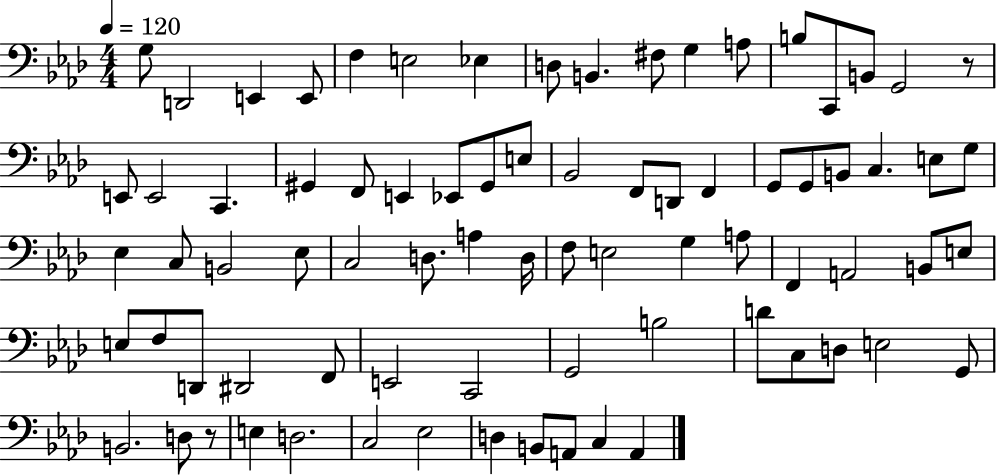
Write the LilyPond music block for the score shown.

{
  \clef bass
  \numericTimeSignature
  \time 4/4
  \key aes \major
  \tempo 4 = 120
  g8 d,2 e,4 e,8 | f4 e2 ees4 | d8 b,4. fis8 g4 a8 | b8 c,8 b,8 g,2 r8 | \break e,8 e,2 c,4. | gis,4 f,8 e,4 ees,8 gis,8 e8 | bes,2 f,8 d,8 f,4 | g,8 g,8 b,8 c4. e8 g8 | \break ees4 c8 b,2 ees8 | c2 d8. a4 d16 | f8 e2 g4 a8 | f,4 a,2 b,8 e8 | \break e8 f8 d,8 dis,2 f,8 | e,2 c,2 | g,2 b2 | d'8 c8 d8 e2 g,8 | \break b,2. d8 r8 | e4 d2. | c2 ees2 | d4 b,8 a,8 c4 a,4 | \break \bar "|."
}